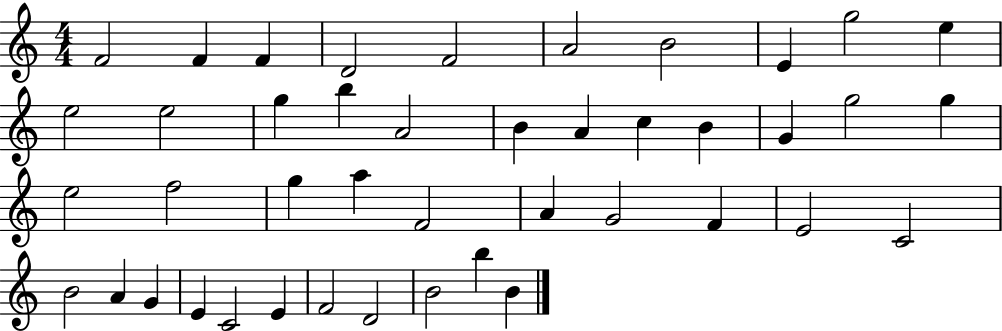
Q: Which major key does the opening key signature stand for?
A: C major